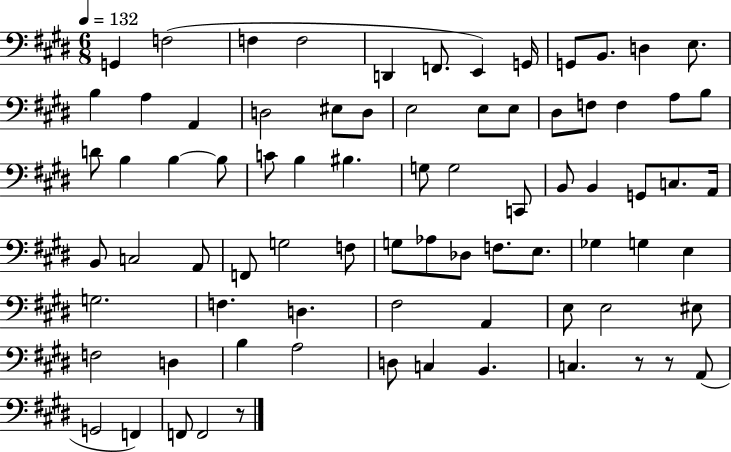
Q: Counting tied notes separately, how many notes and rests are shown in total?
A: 79